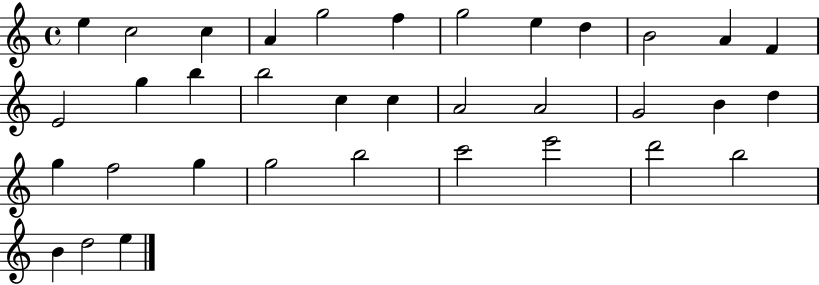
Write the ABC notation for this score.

X:1
T:
M:C
L:1/8
K:C
e2 c4 c2 | A2 g4 f2 | g4 e2 d2 | B4 A2 F2 |
E4 g2 b2 | b4 c2 c2 | A4 A4 | G4 B2 d2 |
g2 f4 g2 | g4 b4 | c'4 e'4 | d'4 b4 |
B2 d4 e2 |]